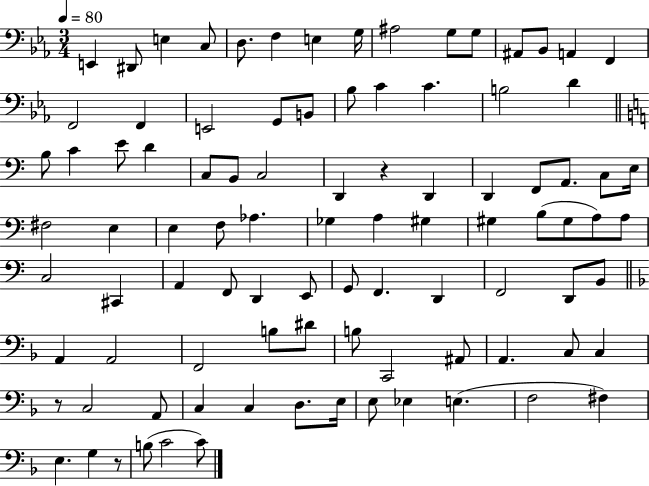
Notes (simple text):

E2/q D#2/e E3/q C3/e D3/e. F3/q E3/q G3/s A#3/h G3/e G3/e A#2/e Bb2/e A2/q F2/q F2/h F2/q E2/h G2/e B2/e Bb3/e C4/q C4/q. B3/h D4/q B3/e C4/q E4/e D4/q C3/e B2/e C3/h D2/q R/q D2/q D2/q F2/e A2/e. C3/e E3/s F#3/h E3/q E3/q F3/e Ab3/q. Gb3/q A3/q G#3/q G#3/q B3/e G#3/e A3/e A3/e C3/h C#2/q A2/q F2/e D2/q E2/e G2/e F2/q. D2/q F2/h D2/e B2/e A2/q A2/h F2/h B3/e D#4/e B3/e C2/h A#2/e A2/q. C3/e C3/q R/e C3/h A2/e C3/q C3/q D3/e. E3/s E3/e Eb3/q E3/q. F3/h F#3/q E3/q. G3/q R/e B3/e C4/h C4/e